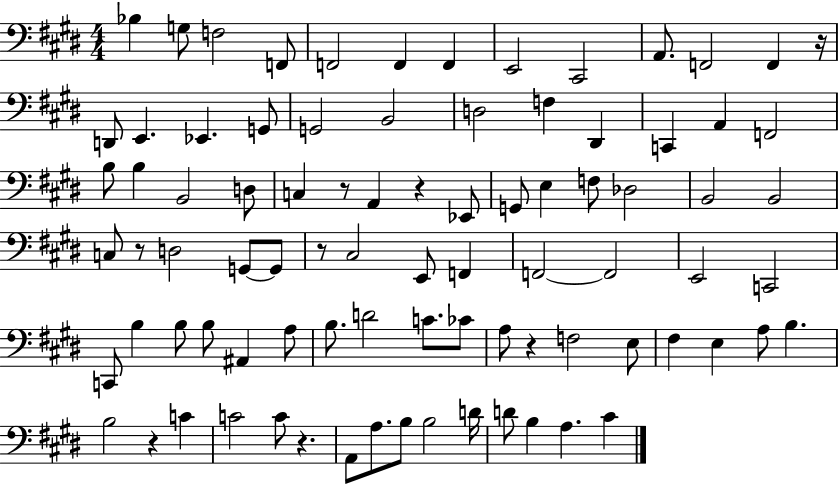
X:1
T:
M:4/4
L:1/8
K:E clef=bass
_B,2 =G, =F,4 =F,, | =F,,4 =F,,2 =F,,2 | E,,4 C,,4 | A,,3/2 =F,,4 =F,,2 z/2 |
=D,, E,,3 _E,,3 =G,, | =G,,4 B,,4 | =D,4 =F,2 ^D,,2 | =C,,2 A,,2 =F,,4 |
B, B,2 B,,4 =D, | =C,2 z A,,2 z2 _E,, | =G,, E,2 =F, _D,4 | B,,4 B,,4 |
=C, z =D,4 =G,,- =G,, | z C,4 E,, =F,,2 | =F,,4- =F,,4 | E,,4 =C,,4 |
=C,, B,2 B, B, ^A,,2 =A, | B,3/2 =D4 =C3/2 _C | A, z2 =F,4 E, | F,2 E,2 A, B,3 |
B,4 z2 =C2 | =C4 =C z3 | A,, A,3/2 B, B,4 =D/2 | =D B,2 A,3 C2 |]